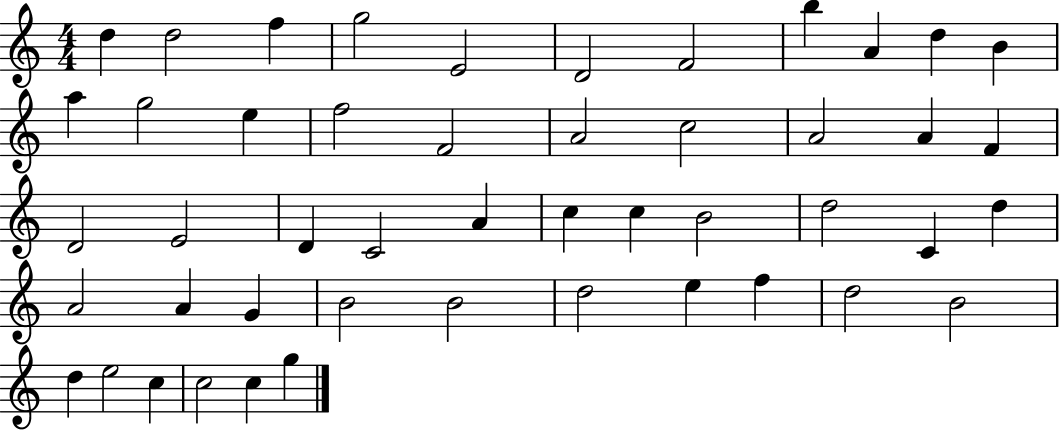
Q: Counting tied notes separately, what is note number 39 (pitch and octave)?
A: E5